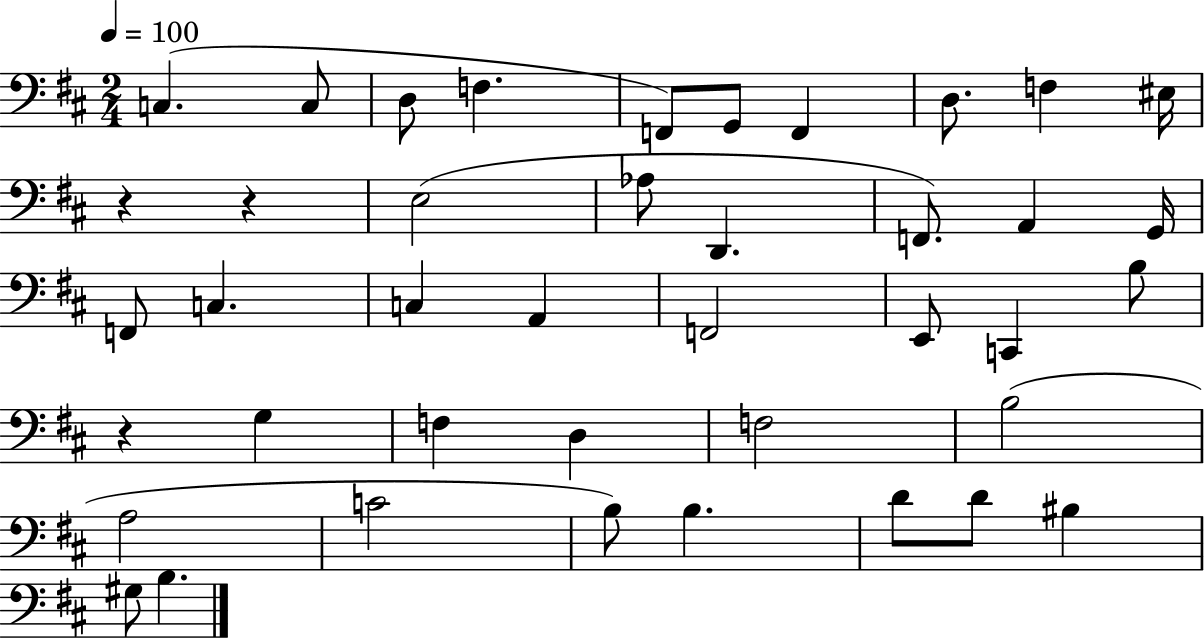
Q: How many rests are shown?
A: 3